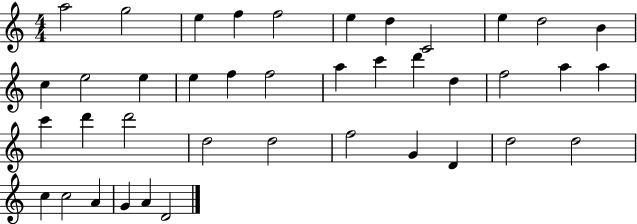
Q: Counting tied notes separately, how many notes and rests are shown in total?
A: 40